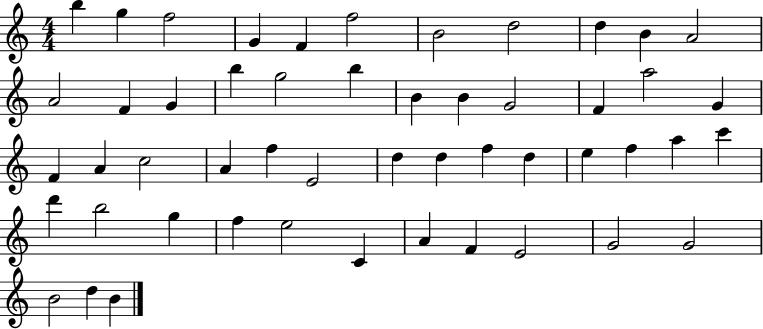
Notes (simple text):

B5/q G5/q F5/h G4/q F4/q F5/h B4/h D5/h D5/q B4/q A4/h A4/h F4/q G4/q B5/q G5/h B5/q B4/q B4/q G4/h F4/q A5/h G4/q F4/q A4/q C5/h A4/q F5/q E4/h D5/q D5/q F5/q D5/q E5/q F5/q A5/q C6/q D6/q B5/h G5/q F5/q E5/h C4/q A4/q F4/q E4/h G4/h G4/h B4/h D5/q B4/q